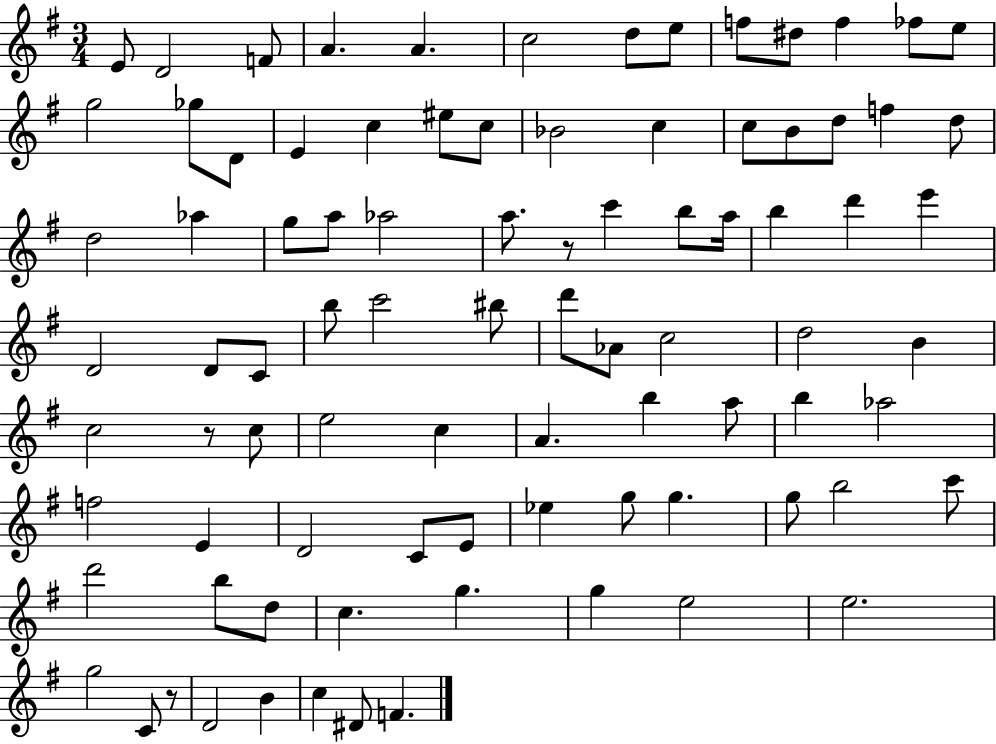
E4/e D4/h F4/e A4/q. A4/q. C5/h D5/e E5/e F5/e D#5/e F5/q Fb5/e E5/e G5/h Gb5/e D4/e E4/q C5/q E#5/e C5/e Bb4/h C5/q C5/e B4/e D5/e F5/q D5/e D5/h Ab5/q G5/e A5/e Ab5/h A5/e. R/e C6/q B5/e A5/s B5/q D6/q E6/q D4/h D4/e C4/e B5/e C6/h B#5/e D6/e Ab4/e C5/h D5/h B4/q C5/h R/e C5/e E5/h C5/q A4/q. B5/q A5/e B5/q Ab5/h F5/h E4/q D4/h C4/e E4/e Eb5/q G5/e G5/q. G5/e B5/h C6/e D6/h B5/e D5/e C5/q. G5/q. G5/q E5/h E5/h. G5/h C4/e R/e D4/h B4/q C5/q D#4/e F4/q.